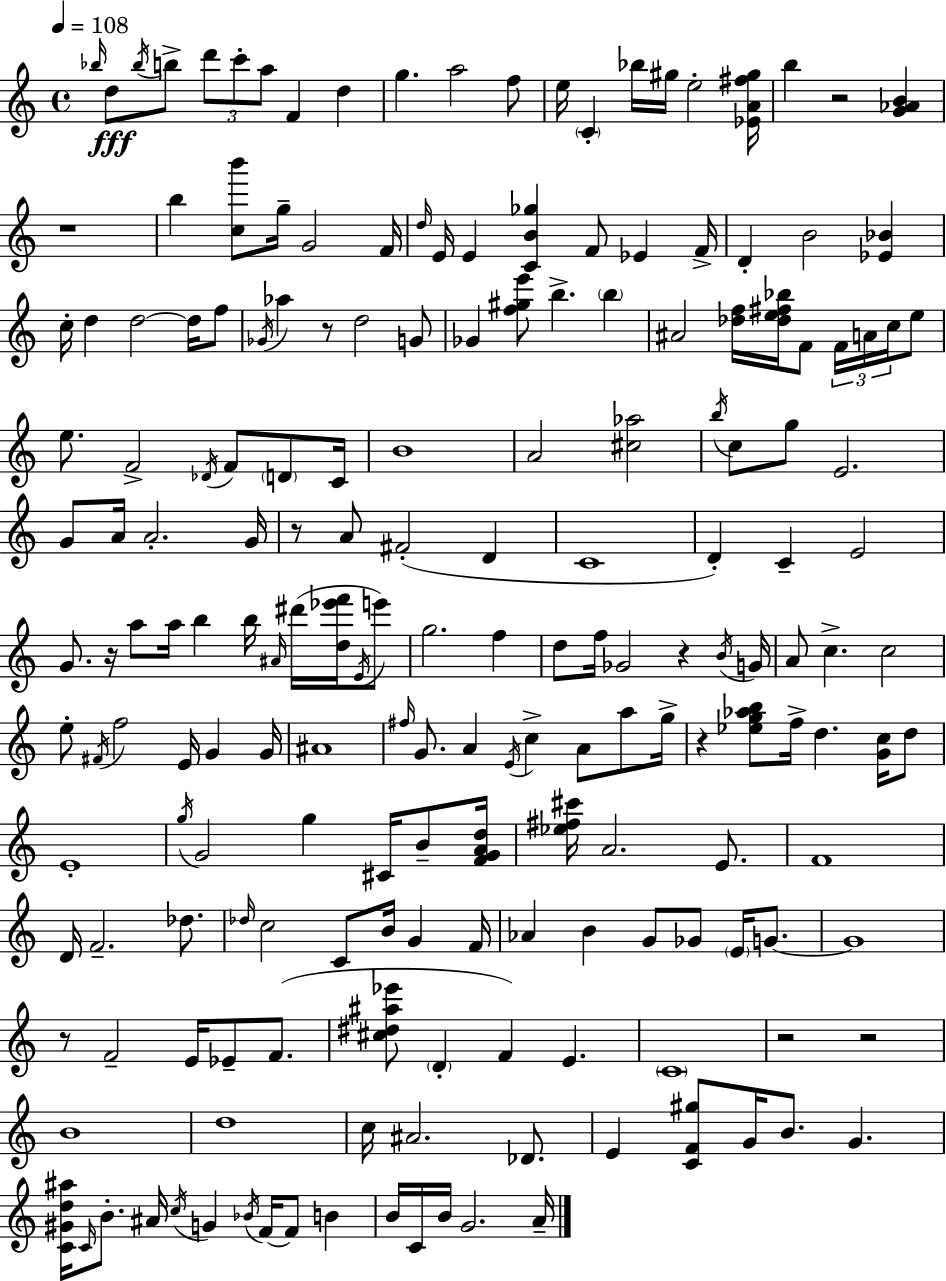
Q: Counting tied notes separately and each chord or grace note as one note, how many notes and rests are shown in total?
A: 191